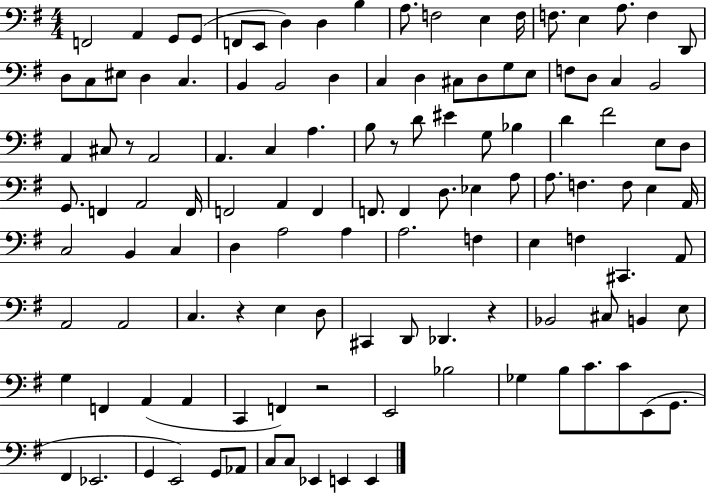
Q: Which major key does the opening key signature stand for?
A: G major